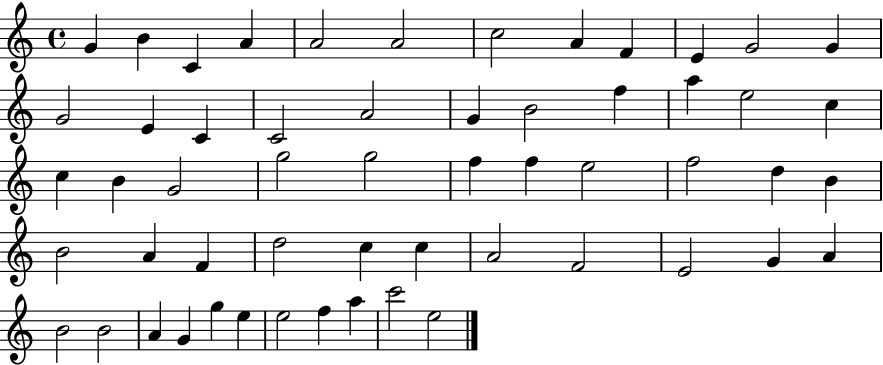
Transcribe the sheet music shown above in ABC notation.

X:1
T:
M:C
L:1/8
K:C
G2 B2 C2 A2 | A4 A4 | c4 A2 F2 | E2 G4 G2 |
G4 E2 C2 | C4 A4 | G2 B4 f2 | a2 e4 c2 |
c2 B2 G4 | g4 g4 | f2 f2 e4 | f4 d2 B2 |
B4 A2 F2 | d4 c2 c2 | A4 F4 | E4 G2 A2 |
B4 B4 | A2 G2 g2 e2 | e4 f2 a2 | c'4 e4 |]